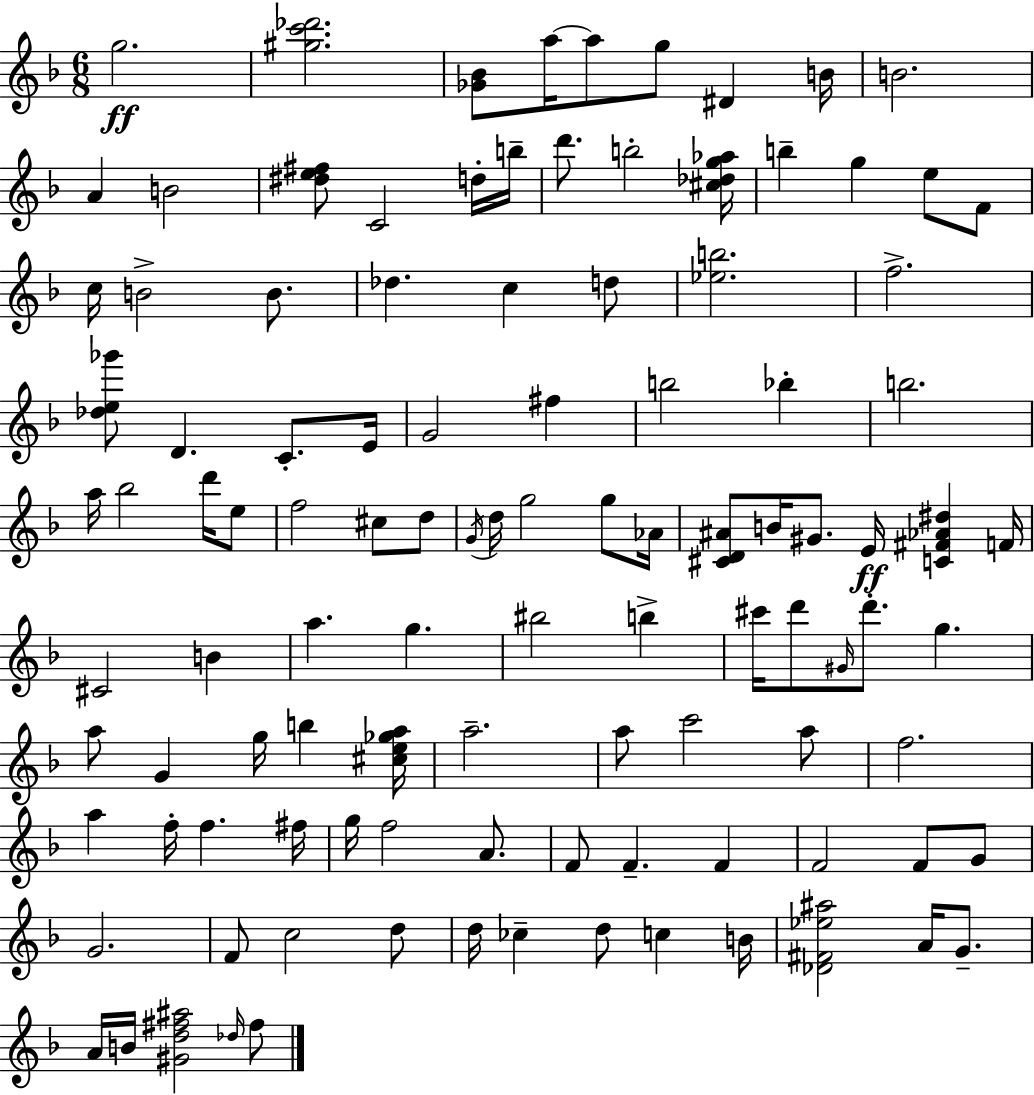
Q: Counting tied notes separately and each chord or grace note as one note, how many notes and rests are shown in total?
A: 108